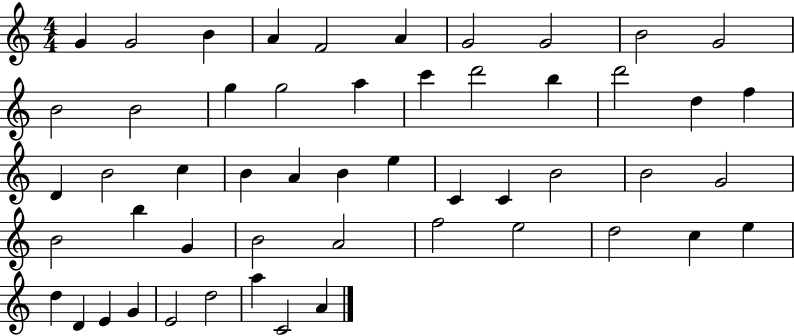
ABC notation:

X:1
T:
M:4/4
L:1/8
K:C
G2 G4 B2 | A2 F4 A2 | G4 G4 | B4 G4 |
B4 B4 | g2 g4 a2 | c'2 d'4 b2 | d'4 d2 f2 |
D2 B4 c2 | B2 A2 B2 e2 | C2 C2 B4 | B4 G4 |
B4 b2 G2 | B4 A4 | f4 e4 | d4 c2 e2 |
d2 D2 E2 G2 | E4 d4 | a2 C4 A2 |]